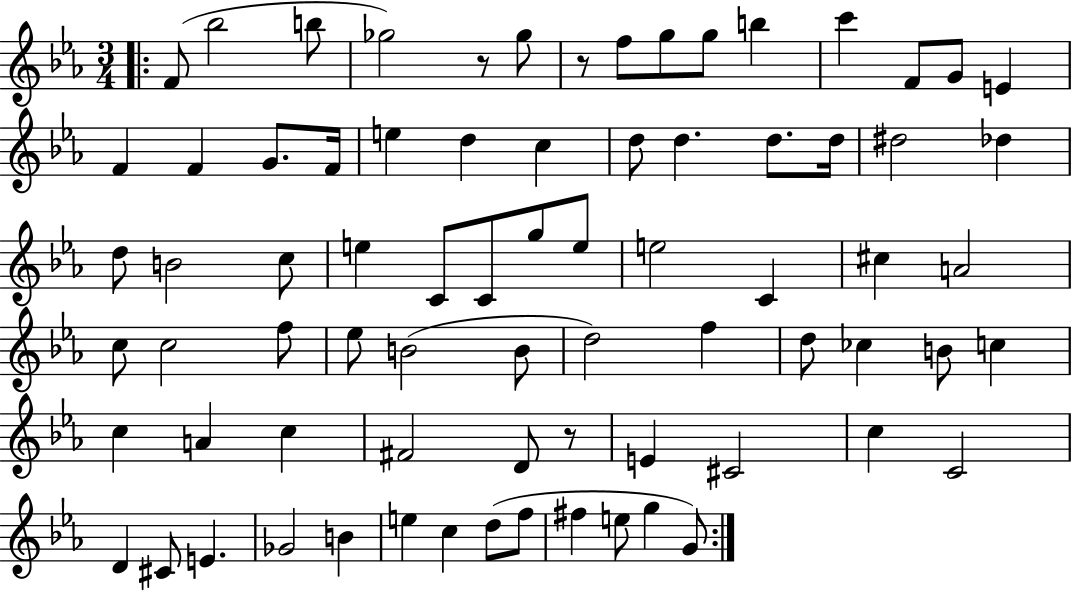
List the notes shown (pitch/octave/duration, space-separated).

F4/e Bb5/h B5/e Gb5/h R/e Gb5/e R/e F5/e G5/e G5/e B5/q C6/q F4/e G4/e E4/q F4/q F4/q G4/e. F4/s E5/q D5/q C5/q D5/e D5/q. D5/e. D5/s D#5/h Db5/q D5/e B4/h C5/e E5/q C4/e C4/e G5/e E5/e E5/h C4/q C#5/q A4/h C5/e C5/h F5/e Eb5/e B4/h B4/e D5/h F5/q D5/e Cb5/q B4/e C5/q C5/q A4/q C5/q F#4/h D4/e R/e E4/q C#4/h C5/q C4/h D4/q C#4/e E4/q. Gb4/h B4/q E5/q C5/q D5/e F5/e F#5/q E5/e G5/q G4/e